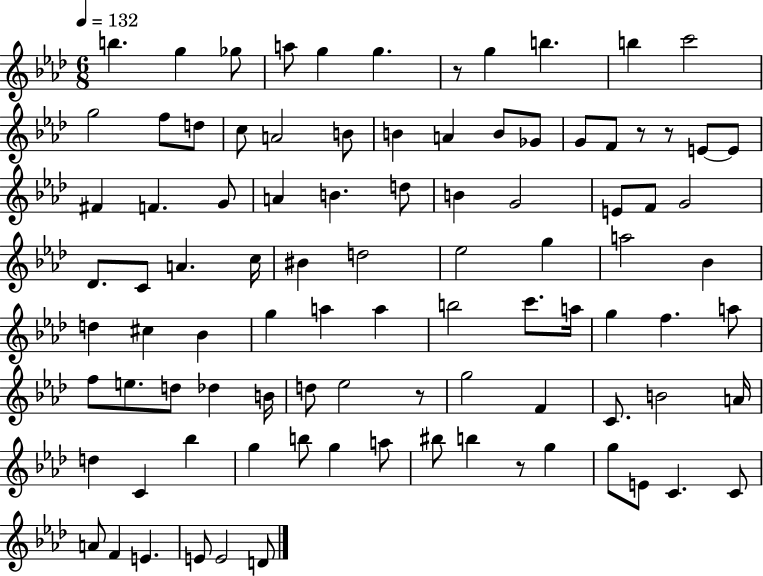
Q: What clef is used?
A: treble